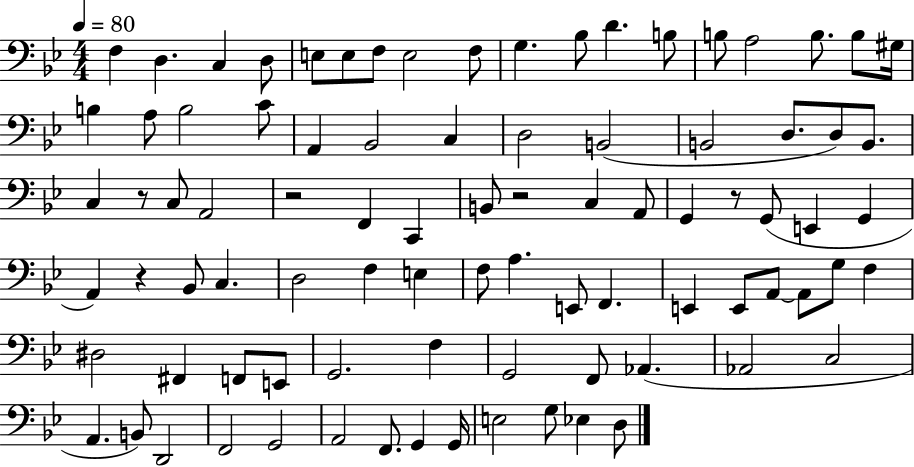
F3/q D3/q. C3/q D3/e E3/e E3/e F3/e E3/h F3/e G3/q. Bb3/e D4/q. B3/e B3/e A3/h B3/e. B3/e G#3/s B3/q A3/e B3/h C4/e A2/q Bb2/h C3/q D3/h B2/h B2/h D3/e. D3/e B2/e. C3/q R/e C3/e A2/h R/h F2/q C2/q B2/e R/h C3/q A2/e G2/q R/e G2/e E2/q G2/q A2/q R/q Bb2/e C3/q. D3/h F3/q E3/q F3/e A3/q. E2/e F2/q. E2/q E2/e A2/e A2/e G3/e F3/q D#3/h F#2/q F2/e E2/e G2/h. F3/q G2/h F2/e Ab2/q. Ab2/h C3/h A2/q. B2/e D2/h F2/h G2/h A2/h F2/e. G2/q G2/s E3/h G3/e Eb3/q D3/e